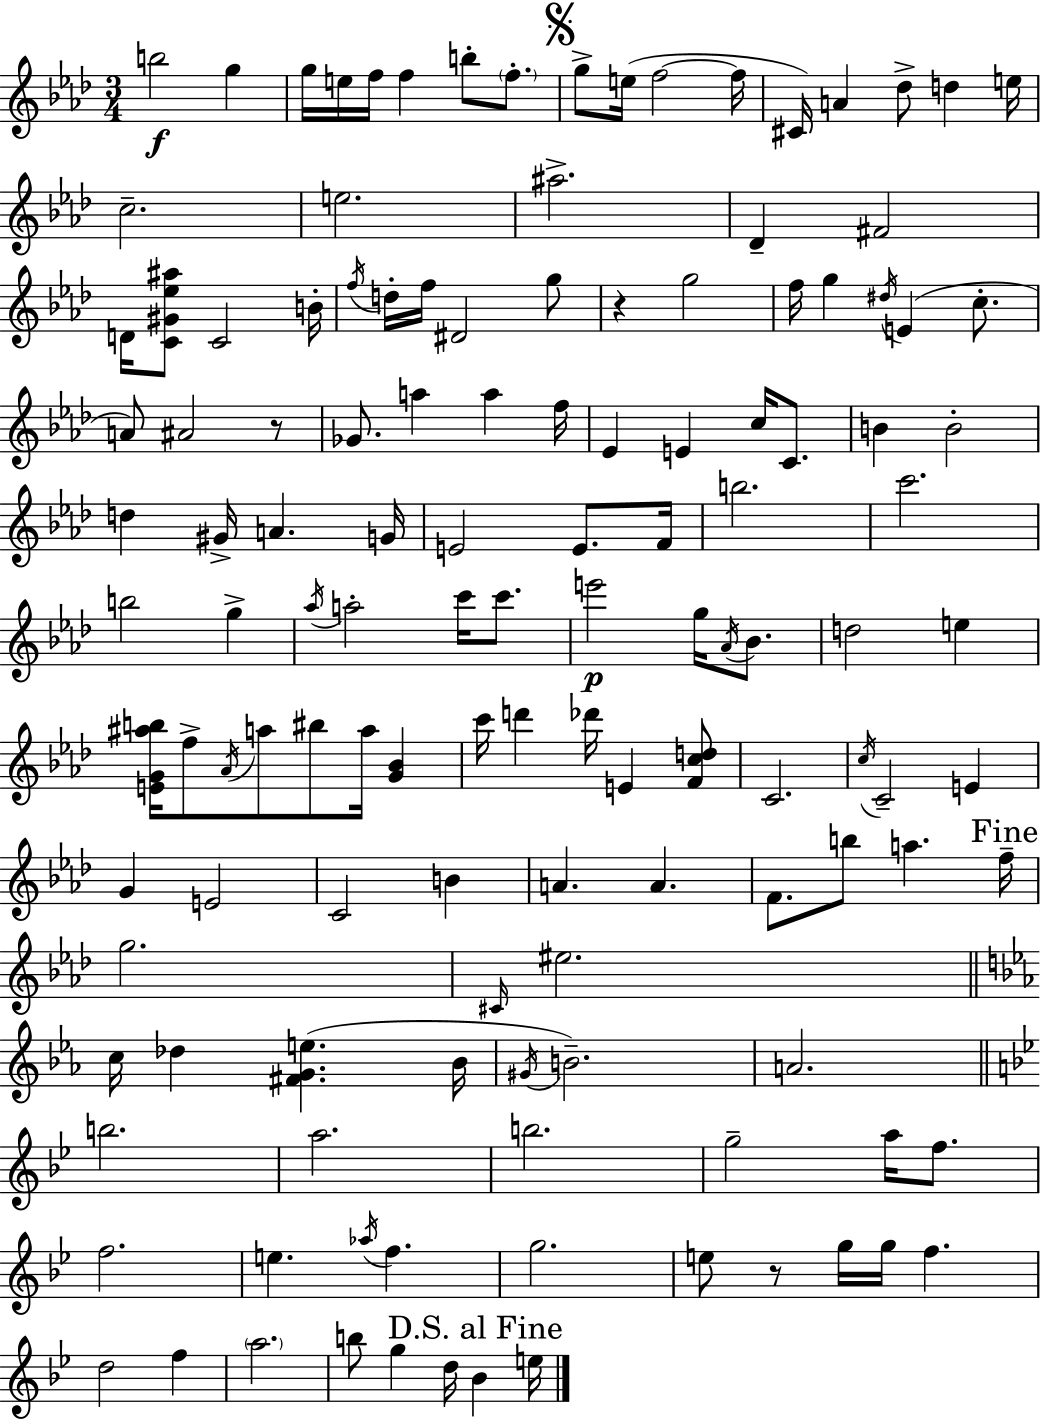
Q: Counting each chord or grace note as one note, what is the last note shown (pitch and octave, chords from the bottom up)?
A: E5